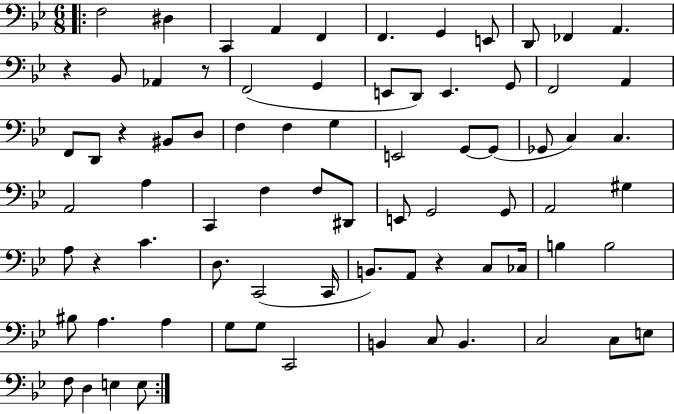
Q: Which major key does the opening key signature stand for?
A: Bb major